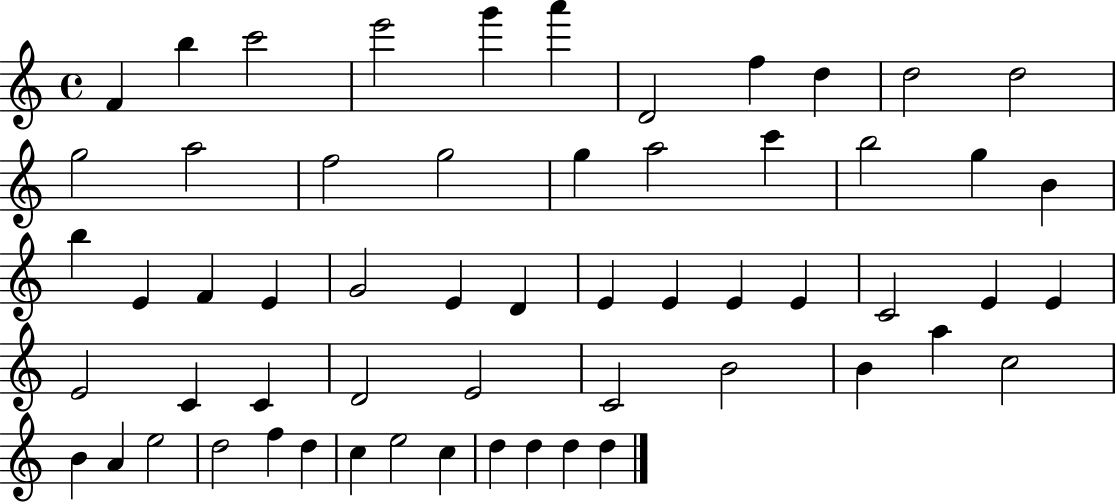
F4/q B5/q C6/h E6/h G6/q A6/q D4/h F5/q D5/q D5/h D5/h G5/h A5/h F5/h G5/h G5/q A5/h C6/q B5/h G5/q B4/q B5/q E4/q F4/q E4/q G4/h E4/q D4/q E4/q E4/q E4/q E4/q C4/h E4/q E4/q E4/h C4/q C4/q D4/h E4/h C4/h B4/h B4/q A5/q C5/h B4/q A4/q E5/h D5/h F5/q D5/q C5/q E5/h C5/q D5/q D5/q D5/q D5/q